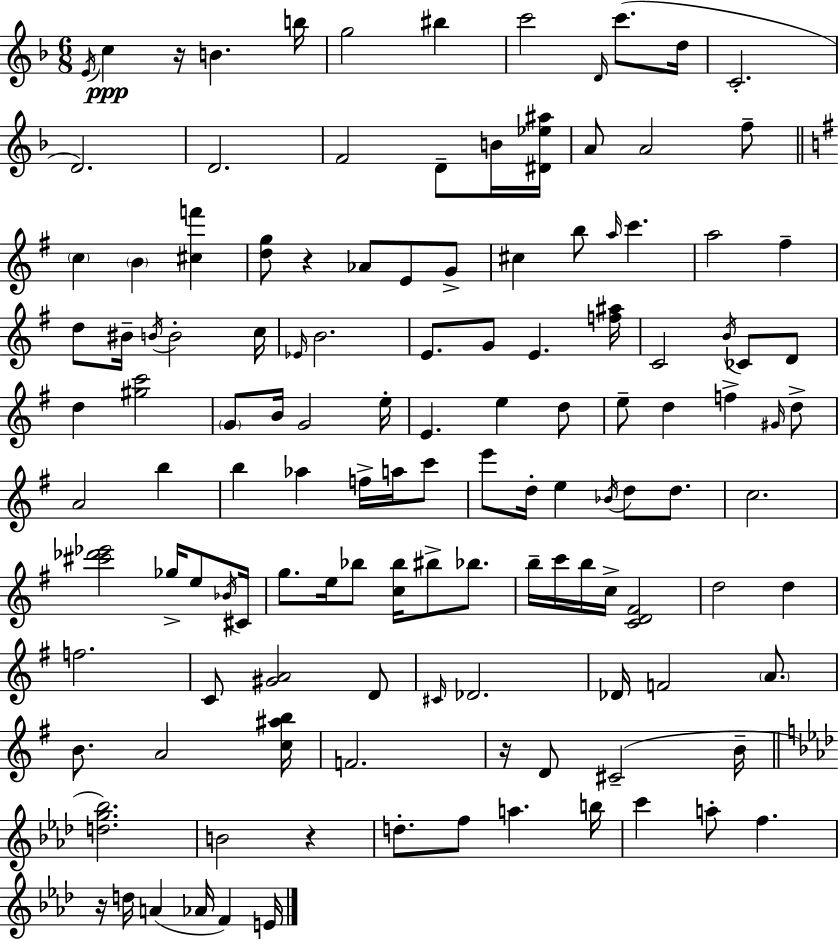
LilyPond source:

{
  \clef treble
  \numericTimeSignature
  \time 6/8
  \key d \minor
  \acciaccatura { e'16 }\ppp c''4 r16 b'4. b''16 | g''2 bis''4 | c'''2 \grace { d'16 } c'''8.( d''16 | c'2.-. | \break d'2.) | d'2. | f'2 d'8-- b'16 <dis' ees'' ais''>16 | a'8 a'2 f''8-- | \break \bar "||" \break \key e \minor \parenthesize c''4 \parenthesize b'4 <cis'' f'''>4 | <d'' g''>8 r4 aes'8 e'8 g'8-> | cis''4 b''8 \grace { a''16 } c'''4. | a''2 fis''4-- | \break d''8 bis'16-- \acciaccatura { b'16 } b'2-. c''16 | \grace { ees'16 } b'2. | e'8. g'8 e'4. <f'' ais''>16 | c'2 \acciaccatura { b'16 } ces'8 d'8 | \break d''4 <gis'' c'''>2 | \parenthesize g'8 b'16 g'2 e''16-. | e'4. e''4 d''8 | e''8-- d''4 f''4-> \grace { gis'16 } d''8-> | \break a'2 b''4 | b''4 aes''4 f''16-> a''16 c'''8 | e'''8 d''16-. e''4 \acciaccatura { bes'16 } d''8 d''8. | c''2. | \break <cis''' des''' ees'''>2 ges''16-> e''8 \acciaccatura { bes'16 } cis'16 | g''8. e''16 bes''8 <c'' bes''>16 bis''8-> bes''8. | b''16-- c'''16 b''16 c''16-> <c' d' fis'>2 | d''2 d''4 | \break f''2. | c'8 <gis' a'>2 d'8 | \grace { cis'16 } des'2. | des'16 f'2 \parenthesize a'8. | \break b'8. a'2 <c'' ais'' b''>16 | f'2. | r16 d'8 cis'2--( b'16-- | \bar "||" \break \key f \minor <d'' g'' bes''>2.) | b'2 r4 | d''8.-. f''8 a''4. b''16 | c'''4 a''8-. f''4. | \break r16 d''16 a'4( aes'16 f'4) e'16 | \bar "|."
}